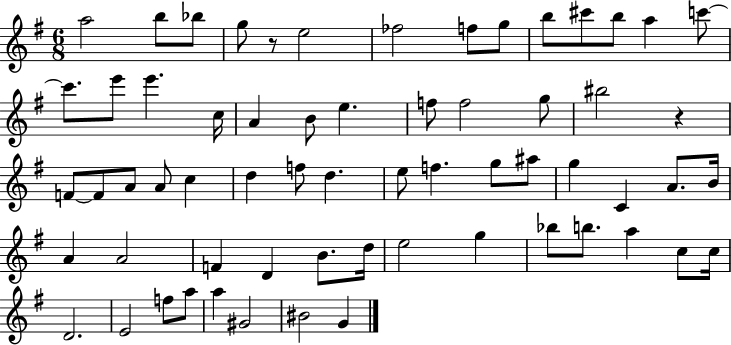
X:1
T:
M:6/8
L:1/8
K:G
a4 b _b | g z e4 | _f4 =f g | b ^c' b a2 =c'- |
c'3/2 e' e'3 c/2 | A2 B e3 | =f =f4 g | ^b4 z2 |
=F- =F A A c2 | d2 =f d3 | e =f3 g ^a | g2 C2 A3/2 B/2 |
A2 A4 | =F2 D2 B3/2 d/2 | e4 g2 | _b =b3/2 a2 c c/2 |
D6 | E4 =f a | a2 ^G4 | ^B4 G2 |]